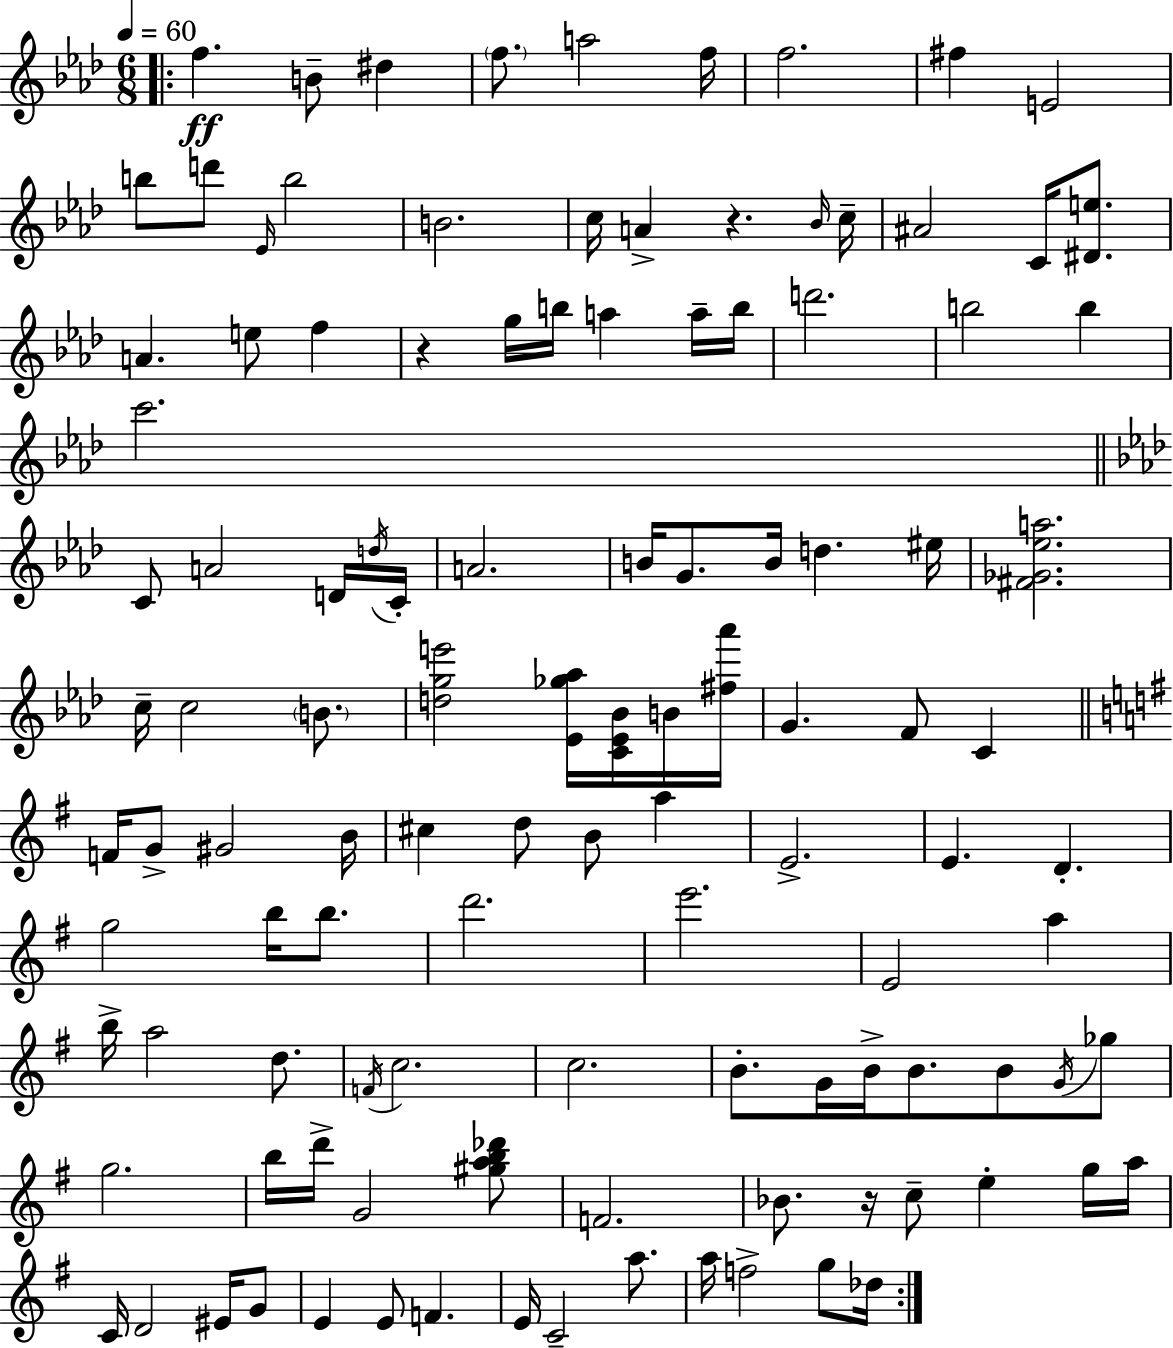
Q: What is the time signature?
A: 6/8